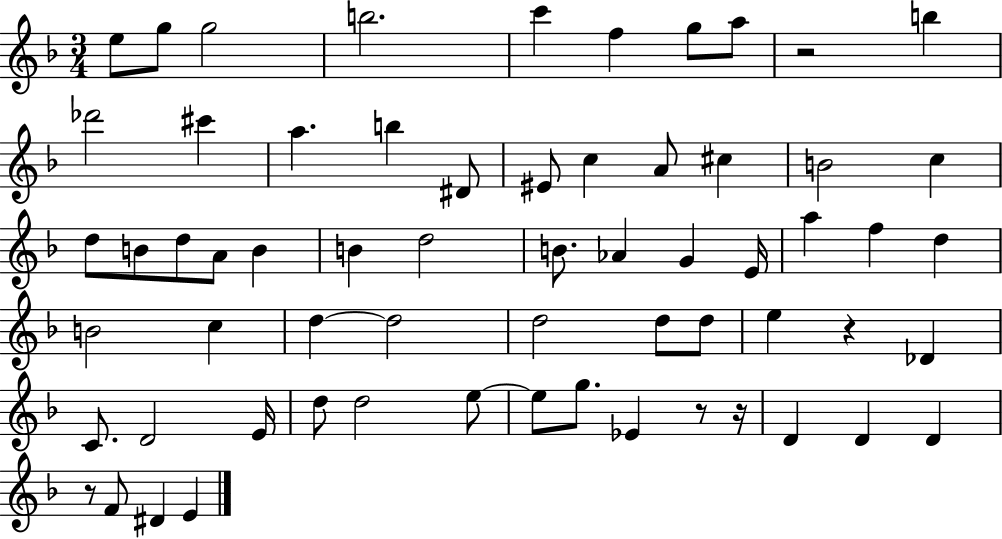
{
  \clef treble
  \numericTimeSignature
  \time 3/4
  \key f \major
  e''8 g''8 g''2 | b''2. | c'''4 f''4 g''8 a''8 | r2 b''4 | \break des'''2 cis'''4 | a''4. b''4 dis'8 | eis'8 c''4 a'8 cis''4 | b'2 c''4 | \break d''8 b'8 d''8 a'8 b'4 | b'4 d''2 | b'8. aes'4 g'4 e'16 | a''4 f''4 d''4 | \break b'2 c''4 | d''4~ d''2 | d''2 d''8 d''8 | e''4 r4 des'4 | \break c'8. d'2 e'16 | d''8 d''2 e''8~ | e''8 g''8. ees'4 r8 r16 | d'4 d'4 d'4 | \break r8 f'8 dis'4 e'4 | \bar "|."
}